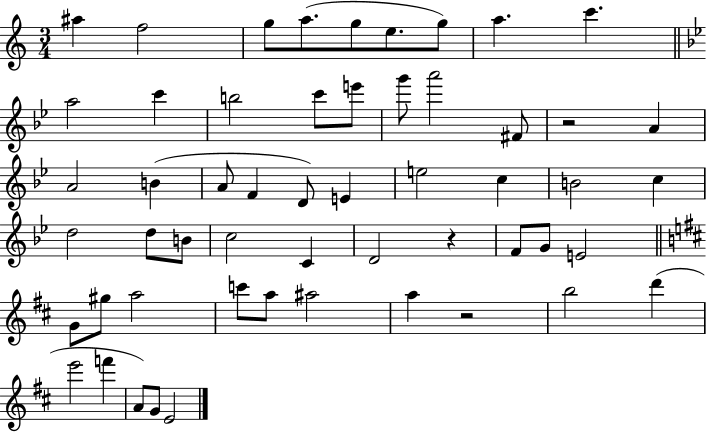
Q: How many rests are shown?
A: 3